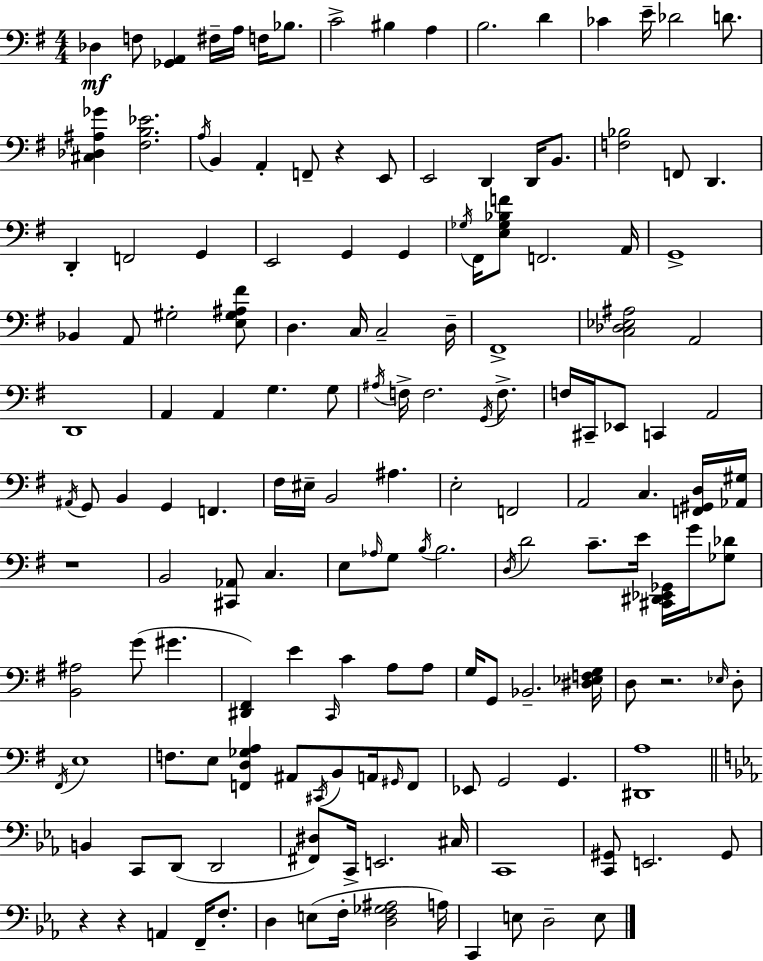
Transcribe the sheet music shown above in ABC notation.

X:1
T:
M:4/4
L:1/8
K:G clef=bass
!mf!_D,2 =F, [_G,,A,,]2 !tenuto!^F,/2 A,/2 =F,/2 _B,3/2 | !accent!C4 ^B,2 A,2 | B,6 D2 | _C2 !tenuto!E/2 _D4 =D3/2 |
[^C,_D,^A,_G]2 [F,B,_E]6 | {/A,/2} B,,2 .A,,2 !tenuto!=F,, z2 E,, | E,,4 D,,2 D,,/2 B,,3/2 | [=F,_B,]4 =F,, D,,3 |
.D,,2 =F,,4 G,,2 | E,,4 G,,2 G,,2 | {/_G,/2} F,,/2 [E,_G,_B,=F] =F,,6 A,,/2 | !accent!G,,8 |
_B,,2 A,, .^G,4 [E,^G,^A,F] | D,3 C,/2 !tenuto!C,4 !tenuto!D,/2 | !accent!F,,8 | [C,_D,_E,^A,]4 =A,,4 |
D,,8 | A,,2 A,,2 G,3 G, | {/^A,/2} !accent!=F,/2 =F,6 {/G,,/2} !accent!=F,3/2 | =F,/2 !tenuto!^C,,/2 _E,, =C,,2 A,,4 |
{/^A,,/2} G,, B,,2 G,,2 =F,,3 | F,/2 !tenuto!^E,/2 B,,4 ^A,3 | .E,4 =F,,4 | A,,4 C,3 [=F,,^G,,D,]/2 [_A,,^G,]/2 |
z8 | B,,4 [^C,,_A,,] =C,3 | E, {_A,/2} G, {/B,/2} B,6 | {/D,/2} D4 !tenuto!C3/2 E/2 [^C,,^D,,_E,,_G,,]/2 =G/2 [_G,_D] |
[B,,^A,]4 (G ^G3 | [^D,,F,,]2) E2 {C,,/2} C2 A, A, | G,/2 G,, !tenuto!_B,,6 [^D,_E,=F,G,]/2 | D, z6 {_E,/2} .D, |
{/F,,/2} E,8 | =F,3/2 E, [=F,,D,_G,A,]2 ^A,, {/^C,,/2} B,, =A,,/2 {^G,,/2} =F,, | _E,, G,,4 G,,3 | [^D,,A,]8 ||
K:Eb clef=bass
=B,,2 C,, (D,, D,,4 | [^F,,^D,]) !accent!C,,/2 =E,,6 ^C,/2 | C,,8 | [C,,^G,,] =E,,6 ^G,, |
z2 z2 =A,,2 !tenuto!F,,/2 .F,3/2 | D,2 (=E, .F,/2 [D,F,_G,^A,]4 =A,/2) | C,,2 =E, !tenuto!D,4 =E, |]